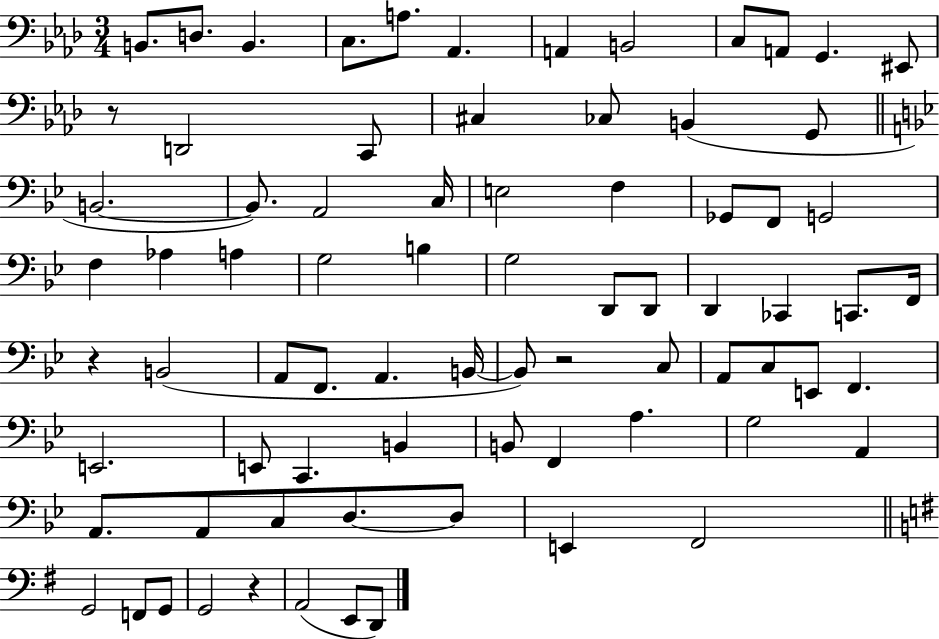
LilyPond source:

{
  \clef bass
  \numericTimeSignature
  \time 3/4
  \key aes \major
  b,8. d8. b,4. | c8. a8. aes,4. | a,4 b,2 | c8 a,8 g,4. eis,8 | \break r8 d,2 c,8 | cis4 ces8 b,4( g,8 | \bar "||" \break \key g \minor b,2.~ | b,8.) a,2 c16 | e2 f4 | ges,8 f,8 g,2 | \break f4 aes4 a4 | g2 b4 | g2 d,8 d,8 | d,4 ces,4 c,8. f,16 | \break r4 b,2( | a,8 f,8. a,4. b,16~ | b,8) r2 c8 | a,8 c8 e,8 f,4. | \break e,2. | e,8 c,4. b,4 | b,8 f,4 a4. | g2 a,4 | \break a,8. a,8 c8 d8.~ d8 | e,4 f,2 | \bar "||" \break \key g \major g,2 f,8 g,8 | g,2 r4 | a,2( e,8 d,8) | \bar "|."
}